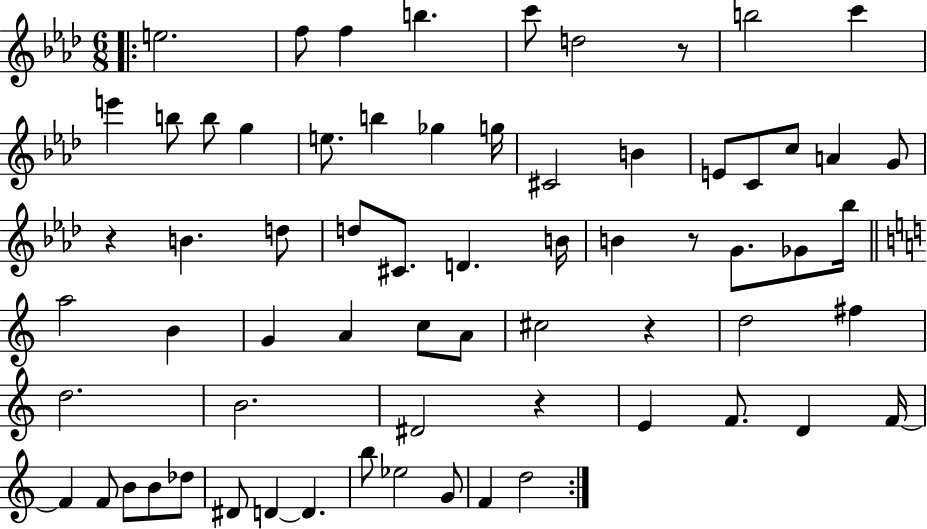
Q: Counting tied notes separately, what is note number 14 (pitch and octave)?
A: B5